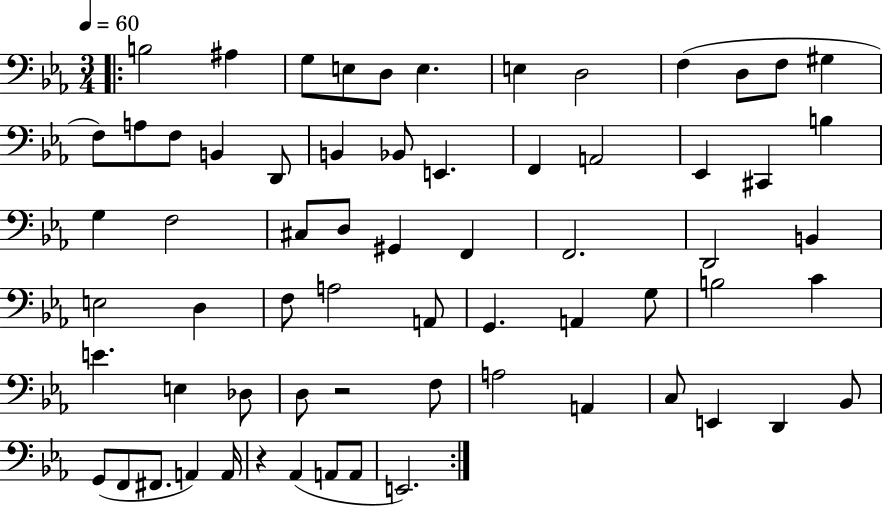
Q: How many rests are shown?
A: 2